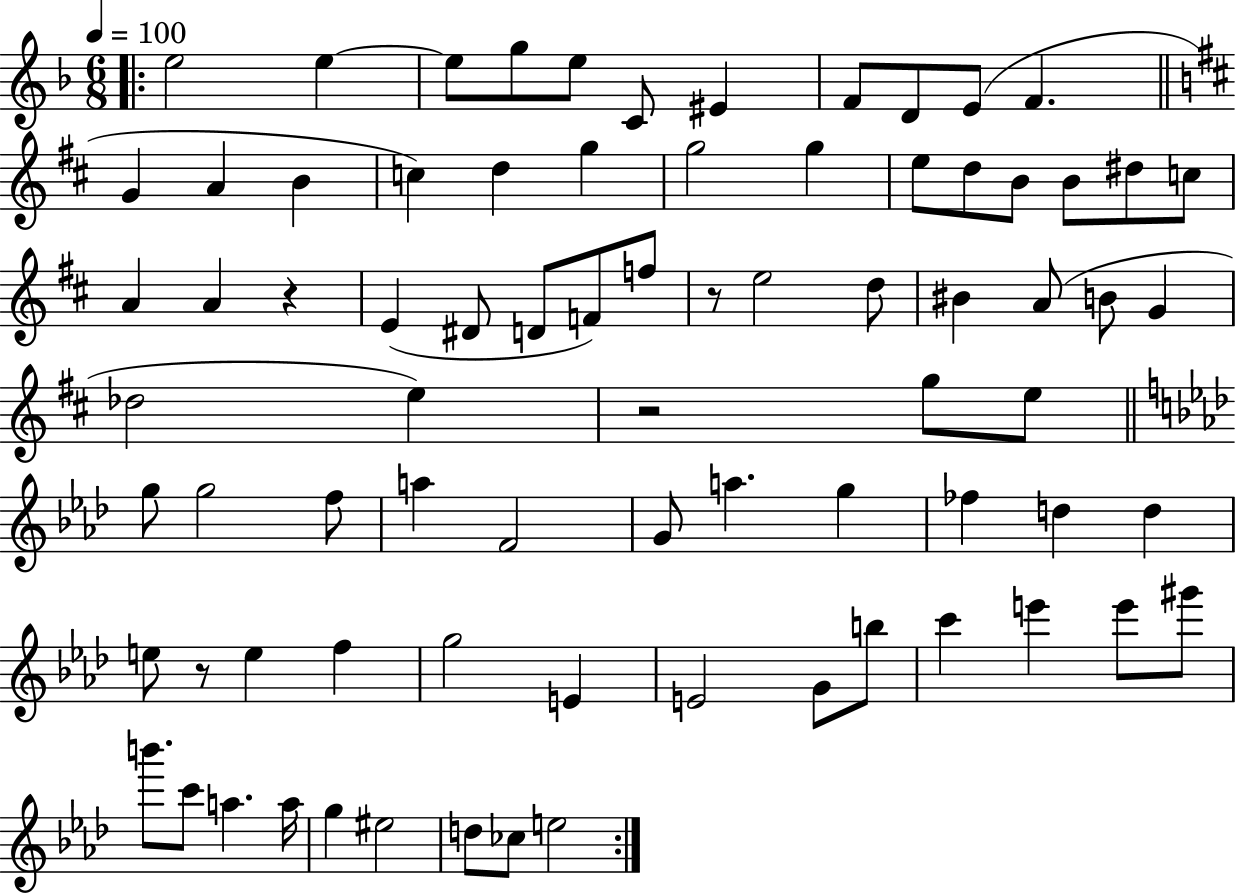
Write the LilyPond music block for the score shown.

{
  \clef treble
  \numericTimeSignature
  \time 6/8
  \key f \major
  \tempo 4 = 100
  \repeat volta 2 { \bar ".|:" e''2 e''4~ | e''8 g''8 e''8 c'8 eis'4 | f'8 d'8 e'8( f'4. | \bar "||" \break \key d \major g'4 a'4 b'4 | c''4) d''4 g''4 | g''2 g''4 | e''8 d''8 b'8 b'8 dis''8 c''8 | \break a'4 a'4 r4 | e'4( dis'8 d'8 f'8) f''8 | r8 e''2 d''8 | bis'4 a'8( b'8 g'4 | \break des''2 e''4) | r2 g''8 e''8 | \bar "||" \break \key f \minor g''8 g''2 f''8 | a''4 f'2 | g'8 a''4. g''4 | fes''4 d''4 d''4 | \break e''8 r8 e''4 f''4 | g''2 e'4 | e'2 g'8 b''8 | c'''4 e'''4 e'''8 gis'''8 | \break b'''8. c'''8 a''4. a''16 | g''4 eis''2 | d''8 ces''8 e''2 | }
}